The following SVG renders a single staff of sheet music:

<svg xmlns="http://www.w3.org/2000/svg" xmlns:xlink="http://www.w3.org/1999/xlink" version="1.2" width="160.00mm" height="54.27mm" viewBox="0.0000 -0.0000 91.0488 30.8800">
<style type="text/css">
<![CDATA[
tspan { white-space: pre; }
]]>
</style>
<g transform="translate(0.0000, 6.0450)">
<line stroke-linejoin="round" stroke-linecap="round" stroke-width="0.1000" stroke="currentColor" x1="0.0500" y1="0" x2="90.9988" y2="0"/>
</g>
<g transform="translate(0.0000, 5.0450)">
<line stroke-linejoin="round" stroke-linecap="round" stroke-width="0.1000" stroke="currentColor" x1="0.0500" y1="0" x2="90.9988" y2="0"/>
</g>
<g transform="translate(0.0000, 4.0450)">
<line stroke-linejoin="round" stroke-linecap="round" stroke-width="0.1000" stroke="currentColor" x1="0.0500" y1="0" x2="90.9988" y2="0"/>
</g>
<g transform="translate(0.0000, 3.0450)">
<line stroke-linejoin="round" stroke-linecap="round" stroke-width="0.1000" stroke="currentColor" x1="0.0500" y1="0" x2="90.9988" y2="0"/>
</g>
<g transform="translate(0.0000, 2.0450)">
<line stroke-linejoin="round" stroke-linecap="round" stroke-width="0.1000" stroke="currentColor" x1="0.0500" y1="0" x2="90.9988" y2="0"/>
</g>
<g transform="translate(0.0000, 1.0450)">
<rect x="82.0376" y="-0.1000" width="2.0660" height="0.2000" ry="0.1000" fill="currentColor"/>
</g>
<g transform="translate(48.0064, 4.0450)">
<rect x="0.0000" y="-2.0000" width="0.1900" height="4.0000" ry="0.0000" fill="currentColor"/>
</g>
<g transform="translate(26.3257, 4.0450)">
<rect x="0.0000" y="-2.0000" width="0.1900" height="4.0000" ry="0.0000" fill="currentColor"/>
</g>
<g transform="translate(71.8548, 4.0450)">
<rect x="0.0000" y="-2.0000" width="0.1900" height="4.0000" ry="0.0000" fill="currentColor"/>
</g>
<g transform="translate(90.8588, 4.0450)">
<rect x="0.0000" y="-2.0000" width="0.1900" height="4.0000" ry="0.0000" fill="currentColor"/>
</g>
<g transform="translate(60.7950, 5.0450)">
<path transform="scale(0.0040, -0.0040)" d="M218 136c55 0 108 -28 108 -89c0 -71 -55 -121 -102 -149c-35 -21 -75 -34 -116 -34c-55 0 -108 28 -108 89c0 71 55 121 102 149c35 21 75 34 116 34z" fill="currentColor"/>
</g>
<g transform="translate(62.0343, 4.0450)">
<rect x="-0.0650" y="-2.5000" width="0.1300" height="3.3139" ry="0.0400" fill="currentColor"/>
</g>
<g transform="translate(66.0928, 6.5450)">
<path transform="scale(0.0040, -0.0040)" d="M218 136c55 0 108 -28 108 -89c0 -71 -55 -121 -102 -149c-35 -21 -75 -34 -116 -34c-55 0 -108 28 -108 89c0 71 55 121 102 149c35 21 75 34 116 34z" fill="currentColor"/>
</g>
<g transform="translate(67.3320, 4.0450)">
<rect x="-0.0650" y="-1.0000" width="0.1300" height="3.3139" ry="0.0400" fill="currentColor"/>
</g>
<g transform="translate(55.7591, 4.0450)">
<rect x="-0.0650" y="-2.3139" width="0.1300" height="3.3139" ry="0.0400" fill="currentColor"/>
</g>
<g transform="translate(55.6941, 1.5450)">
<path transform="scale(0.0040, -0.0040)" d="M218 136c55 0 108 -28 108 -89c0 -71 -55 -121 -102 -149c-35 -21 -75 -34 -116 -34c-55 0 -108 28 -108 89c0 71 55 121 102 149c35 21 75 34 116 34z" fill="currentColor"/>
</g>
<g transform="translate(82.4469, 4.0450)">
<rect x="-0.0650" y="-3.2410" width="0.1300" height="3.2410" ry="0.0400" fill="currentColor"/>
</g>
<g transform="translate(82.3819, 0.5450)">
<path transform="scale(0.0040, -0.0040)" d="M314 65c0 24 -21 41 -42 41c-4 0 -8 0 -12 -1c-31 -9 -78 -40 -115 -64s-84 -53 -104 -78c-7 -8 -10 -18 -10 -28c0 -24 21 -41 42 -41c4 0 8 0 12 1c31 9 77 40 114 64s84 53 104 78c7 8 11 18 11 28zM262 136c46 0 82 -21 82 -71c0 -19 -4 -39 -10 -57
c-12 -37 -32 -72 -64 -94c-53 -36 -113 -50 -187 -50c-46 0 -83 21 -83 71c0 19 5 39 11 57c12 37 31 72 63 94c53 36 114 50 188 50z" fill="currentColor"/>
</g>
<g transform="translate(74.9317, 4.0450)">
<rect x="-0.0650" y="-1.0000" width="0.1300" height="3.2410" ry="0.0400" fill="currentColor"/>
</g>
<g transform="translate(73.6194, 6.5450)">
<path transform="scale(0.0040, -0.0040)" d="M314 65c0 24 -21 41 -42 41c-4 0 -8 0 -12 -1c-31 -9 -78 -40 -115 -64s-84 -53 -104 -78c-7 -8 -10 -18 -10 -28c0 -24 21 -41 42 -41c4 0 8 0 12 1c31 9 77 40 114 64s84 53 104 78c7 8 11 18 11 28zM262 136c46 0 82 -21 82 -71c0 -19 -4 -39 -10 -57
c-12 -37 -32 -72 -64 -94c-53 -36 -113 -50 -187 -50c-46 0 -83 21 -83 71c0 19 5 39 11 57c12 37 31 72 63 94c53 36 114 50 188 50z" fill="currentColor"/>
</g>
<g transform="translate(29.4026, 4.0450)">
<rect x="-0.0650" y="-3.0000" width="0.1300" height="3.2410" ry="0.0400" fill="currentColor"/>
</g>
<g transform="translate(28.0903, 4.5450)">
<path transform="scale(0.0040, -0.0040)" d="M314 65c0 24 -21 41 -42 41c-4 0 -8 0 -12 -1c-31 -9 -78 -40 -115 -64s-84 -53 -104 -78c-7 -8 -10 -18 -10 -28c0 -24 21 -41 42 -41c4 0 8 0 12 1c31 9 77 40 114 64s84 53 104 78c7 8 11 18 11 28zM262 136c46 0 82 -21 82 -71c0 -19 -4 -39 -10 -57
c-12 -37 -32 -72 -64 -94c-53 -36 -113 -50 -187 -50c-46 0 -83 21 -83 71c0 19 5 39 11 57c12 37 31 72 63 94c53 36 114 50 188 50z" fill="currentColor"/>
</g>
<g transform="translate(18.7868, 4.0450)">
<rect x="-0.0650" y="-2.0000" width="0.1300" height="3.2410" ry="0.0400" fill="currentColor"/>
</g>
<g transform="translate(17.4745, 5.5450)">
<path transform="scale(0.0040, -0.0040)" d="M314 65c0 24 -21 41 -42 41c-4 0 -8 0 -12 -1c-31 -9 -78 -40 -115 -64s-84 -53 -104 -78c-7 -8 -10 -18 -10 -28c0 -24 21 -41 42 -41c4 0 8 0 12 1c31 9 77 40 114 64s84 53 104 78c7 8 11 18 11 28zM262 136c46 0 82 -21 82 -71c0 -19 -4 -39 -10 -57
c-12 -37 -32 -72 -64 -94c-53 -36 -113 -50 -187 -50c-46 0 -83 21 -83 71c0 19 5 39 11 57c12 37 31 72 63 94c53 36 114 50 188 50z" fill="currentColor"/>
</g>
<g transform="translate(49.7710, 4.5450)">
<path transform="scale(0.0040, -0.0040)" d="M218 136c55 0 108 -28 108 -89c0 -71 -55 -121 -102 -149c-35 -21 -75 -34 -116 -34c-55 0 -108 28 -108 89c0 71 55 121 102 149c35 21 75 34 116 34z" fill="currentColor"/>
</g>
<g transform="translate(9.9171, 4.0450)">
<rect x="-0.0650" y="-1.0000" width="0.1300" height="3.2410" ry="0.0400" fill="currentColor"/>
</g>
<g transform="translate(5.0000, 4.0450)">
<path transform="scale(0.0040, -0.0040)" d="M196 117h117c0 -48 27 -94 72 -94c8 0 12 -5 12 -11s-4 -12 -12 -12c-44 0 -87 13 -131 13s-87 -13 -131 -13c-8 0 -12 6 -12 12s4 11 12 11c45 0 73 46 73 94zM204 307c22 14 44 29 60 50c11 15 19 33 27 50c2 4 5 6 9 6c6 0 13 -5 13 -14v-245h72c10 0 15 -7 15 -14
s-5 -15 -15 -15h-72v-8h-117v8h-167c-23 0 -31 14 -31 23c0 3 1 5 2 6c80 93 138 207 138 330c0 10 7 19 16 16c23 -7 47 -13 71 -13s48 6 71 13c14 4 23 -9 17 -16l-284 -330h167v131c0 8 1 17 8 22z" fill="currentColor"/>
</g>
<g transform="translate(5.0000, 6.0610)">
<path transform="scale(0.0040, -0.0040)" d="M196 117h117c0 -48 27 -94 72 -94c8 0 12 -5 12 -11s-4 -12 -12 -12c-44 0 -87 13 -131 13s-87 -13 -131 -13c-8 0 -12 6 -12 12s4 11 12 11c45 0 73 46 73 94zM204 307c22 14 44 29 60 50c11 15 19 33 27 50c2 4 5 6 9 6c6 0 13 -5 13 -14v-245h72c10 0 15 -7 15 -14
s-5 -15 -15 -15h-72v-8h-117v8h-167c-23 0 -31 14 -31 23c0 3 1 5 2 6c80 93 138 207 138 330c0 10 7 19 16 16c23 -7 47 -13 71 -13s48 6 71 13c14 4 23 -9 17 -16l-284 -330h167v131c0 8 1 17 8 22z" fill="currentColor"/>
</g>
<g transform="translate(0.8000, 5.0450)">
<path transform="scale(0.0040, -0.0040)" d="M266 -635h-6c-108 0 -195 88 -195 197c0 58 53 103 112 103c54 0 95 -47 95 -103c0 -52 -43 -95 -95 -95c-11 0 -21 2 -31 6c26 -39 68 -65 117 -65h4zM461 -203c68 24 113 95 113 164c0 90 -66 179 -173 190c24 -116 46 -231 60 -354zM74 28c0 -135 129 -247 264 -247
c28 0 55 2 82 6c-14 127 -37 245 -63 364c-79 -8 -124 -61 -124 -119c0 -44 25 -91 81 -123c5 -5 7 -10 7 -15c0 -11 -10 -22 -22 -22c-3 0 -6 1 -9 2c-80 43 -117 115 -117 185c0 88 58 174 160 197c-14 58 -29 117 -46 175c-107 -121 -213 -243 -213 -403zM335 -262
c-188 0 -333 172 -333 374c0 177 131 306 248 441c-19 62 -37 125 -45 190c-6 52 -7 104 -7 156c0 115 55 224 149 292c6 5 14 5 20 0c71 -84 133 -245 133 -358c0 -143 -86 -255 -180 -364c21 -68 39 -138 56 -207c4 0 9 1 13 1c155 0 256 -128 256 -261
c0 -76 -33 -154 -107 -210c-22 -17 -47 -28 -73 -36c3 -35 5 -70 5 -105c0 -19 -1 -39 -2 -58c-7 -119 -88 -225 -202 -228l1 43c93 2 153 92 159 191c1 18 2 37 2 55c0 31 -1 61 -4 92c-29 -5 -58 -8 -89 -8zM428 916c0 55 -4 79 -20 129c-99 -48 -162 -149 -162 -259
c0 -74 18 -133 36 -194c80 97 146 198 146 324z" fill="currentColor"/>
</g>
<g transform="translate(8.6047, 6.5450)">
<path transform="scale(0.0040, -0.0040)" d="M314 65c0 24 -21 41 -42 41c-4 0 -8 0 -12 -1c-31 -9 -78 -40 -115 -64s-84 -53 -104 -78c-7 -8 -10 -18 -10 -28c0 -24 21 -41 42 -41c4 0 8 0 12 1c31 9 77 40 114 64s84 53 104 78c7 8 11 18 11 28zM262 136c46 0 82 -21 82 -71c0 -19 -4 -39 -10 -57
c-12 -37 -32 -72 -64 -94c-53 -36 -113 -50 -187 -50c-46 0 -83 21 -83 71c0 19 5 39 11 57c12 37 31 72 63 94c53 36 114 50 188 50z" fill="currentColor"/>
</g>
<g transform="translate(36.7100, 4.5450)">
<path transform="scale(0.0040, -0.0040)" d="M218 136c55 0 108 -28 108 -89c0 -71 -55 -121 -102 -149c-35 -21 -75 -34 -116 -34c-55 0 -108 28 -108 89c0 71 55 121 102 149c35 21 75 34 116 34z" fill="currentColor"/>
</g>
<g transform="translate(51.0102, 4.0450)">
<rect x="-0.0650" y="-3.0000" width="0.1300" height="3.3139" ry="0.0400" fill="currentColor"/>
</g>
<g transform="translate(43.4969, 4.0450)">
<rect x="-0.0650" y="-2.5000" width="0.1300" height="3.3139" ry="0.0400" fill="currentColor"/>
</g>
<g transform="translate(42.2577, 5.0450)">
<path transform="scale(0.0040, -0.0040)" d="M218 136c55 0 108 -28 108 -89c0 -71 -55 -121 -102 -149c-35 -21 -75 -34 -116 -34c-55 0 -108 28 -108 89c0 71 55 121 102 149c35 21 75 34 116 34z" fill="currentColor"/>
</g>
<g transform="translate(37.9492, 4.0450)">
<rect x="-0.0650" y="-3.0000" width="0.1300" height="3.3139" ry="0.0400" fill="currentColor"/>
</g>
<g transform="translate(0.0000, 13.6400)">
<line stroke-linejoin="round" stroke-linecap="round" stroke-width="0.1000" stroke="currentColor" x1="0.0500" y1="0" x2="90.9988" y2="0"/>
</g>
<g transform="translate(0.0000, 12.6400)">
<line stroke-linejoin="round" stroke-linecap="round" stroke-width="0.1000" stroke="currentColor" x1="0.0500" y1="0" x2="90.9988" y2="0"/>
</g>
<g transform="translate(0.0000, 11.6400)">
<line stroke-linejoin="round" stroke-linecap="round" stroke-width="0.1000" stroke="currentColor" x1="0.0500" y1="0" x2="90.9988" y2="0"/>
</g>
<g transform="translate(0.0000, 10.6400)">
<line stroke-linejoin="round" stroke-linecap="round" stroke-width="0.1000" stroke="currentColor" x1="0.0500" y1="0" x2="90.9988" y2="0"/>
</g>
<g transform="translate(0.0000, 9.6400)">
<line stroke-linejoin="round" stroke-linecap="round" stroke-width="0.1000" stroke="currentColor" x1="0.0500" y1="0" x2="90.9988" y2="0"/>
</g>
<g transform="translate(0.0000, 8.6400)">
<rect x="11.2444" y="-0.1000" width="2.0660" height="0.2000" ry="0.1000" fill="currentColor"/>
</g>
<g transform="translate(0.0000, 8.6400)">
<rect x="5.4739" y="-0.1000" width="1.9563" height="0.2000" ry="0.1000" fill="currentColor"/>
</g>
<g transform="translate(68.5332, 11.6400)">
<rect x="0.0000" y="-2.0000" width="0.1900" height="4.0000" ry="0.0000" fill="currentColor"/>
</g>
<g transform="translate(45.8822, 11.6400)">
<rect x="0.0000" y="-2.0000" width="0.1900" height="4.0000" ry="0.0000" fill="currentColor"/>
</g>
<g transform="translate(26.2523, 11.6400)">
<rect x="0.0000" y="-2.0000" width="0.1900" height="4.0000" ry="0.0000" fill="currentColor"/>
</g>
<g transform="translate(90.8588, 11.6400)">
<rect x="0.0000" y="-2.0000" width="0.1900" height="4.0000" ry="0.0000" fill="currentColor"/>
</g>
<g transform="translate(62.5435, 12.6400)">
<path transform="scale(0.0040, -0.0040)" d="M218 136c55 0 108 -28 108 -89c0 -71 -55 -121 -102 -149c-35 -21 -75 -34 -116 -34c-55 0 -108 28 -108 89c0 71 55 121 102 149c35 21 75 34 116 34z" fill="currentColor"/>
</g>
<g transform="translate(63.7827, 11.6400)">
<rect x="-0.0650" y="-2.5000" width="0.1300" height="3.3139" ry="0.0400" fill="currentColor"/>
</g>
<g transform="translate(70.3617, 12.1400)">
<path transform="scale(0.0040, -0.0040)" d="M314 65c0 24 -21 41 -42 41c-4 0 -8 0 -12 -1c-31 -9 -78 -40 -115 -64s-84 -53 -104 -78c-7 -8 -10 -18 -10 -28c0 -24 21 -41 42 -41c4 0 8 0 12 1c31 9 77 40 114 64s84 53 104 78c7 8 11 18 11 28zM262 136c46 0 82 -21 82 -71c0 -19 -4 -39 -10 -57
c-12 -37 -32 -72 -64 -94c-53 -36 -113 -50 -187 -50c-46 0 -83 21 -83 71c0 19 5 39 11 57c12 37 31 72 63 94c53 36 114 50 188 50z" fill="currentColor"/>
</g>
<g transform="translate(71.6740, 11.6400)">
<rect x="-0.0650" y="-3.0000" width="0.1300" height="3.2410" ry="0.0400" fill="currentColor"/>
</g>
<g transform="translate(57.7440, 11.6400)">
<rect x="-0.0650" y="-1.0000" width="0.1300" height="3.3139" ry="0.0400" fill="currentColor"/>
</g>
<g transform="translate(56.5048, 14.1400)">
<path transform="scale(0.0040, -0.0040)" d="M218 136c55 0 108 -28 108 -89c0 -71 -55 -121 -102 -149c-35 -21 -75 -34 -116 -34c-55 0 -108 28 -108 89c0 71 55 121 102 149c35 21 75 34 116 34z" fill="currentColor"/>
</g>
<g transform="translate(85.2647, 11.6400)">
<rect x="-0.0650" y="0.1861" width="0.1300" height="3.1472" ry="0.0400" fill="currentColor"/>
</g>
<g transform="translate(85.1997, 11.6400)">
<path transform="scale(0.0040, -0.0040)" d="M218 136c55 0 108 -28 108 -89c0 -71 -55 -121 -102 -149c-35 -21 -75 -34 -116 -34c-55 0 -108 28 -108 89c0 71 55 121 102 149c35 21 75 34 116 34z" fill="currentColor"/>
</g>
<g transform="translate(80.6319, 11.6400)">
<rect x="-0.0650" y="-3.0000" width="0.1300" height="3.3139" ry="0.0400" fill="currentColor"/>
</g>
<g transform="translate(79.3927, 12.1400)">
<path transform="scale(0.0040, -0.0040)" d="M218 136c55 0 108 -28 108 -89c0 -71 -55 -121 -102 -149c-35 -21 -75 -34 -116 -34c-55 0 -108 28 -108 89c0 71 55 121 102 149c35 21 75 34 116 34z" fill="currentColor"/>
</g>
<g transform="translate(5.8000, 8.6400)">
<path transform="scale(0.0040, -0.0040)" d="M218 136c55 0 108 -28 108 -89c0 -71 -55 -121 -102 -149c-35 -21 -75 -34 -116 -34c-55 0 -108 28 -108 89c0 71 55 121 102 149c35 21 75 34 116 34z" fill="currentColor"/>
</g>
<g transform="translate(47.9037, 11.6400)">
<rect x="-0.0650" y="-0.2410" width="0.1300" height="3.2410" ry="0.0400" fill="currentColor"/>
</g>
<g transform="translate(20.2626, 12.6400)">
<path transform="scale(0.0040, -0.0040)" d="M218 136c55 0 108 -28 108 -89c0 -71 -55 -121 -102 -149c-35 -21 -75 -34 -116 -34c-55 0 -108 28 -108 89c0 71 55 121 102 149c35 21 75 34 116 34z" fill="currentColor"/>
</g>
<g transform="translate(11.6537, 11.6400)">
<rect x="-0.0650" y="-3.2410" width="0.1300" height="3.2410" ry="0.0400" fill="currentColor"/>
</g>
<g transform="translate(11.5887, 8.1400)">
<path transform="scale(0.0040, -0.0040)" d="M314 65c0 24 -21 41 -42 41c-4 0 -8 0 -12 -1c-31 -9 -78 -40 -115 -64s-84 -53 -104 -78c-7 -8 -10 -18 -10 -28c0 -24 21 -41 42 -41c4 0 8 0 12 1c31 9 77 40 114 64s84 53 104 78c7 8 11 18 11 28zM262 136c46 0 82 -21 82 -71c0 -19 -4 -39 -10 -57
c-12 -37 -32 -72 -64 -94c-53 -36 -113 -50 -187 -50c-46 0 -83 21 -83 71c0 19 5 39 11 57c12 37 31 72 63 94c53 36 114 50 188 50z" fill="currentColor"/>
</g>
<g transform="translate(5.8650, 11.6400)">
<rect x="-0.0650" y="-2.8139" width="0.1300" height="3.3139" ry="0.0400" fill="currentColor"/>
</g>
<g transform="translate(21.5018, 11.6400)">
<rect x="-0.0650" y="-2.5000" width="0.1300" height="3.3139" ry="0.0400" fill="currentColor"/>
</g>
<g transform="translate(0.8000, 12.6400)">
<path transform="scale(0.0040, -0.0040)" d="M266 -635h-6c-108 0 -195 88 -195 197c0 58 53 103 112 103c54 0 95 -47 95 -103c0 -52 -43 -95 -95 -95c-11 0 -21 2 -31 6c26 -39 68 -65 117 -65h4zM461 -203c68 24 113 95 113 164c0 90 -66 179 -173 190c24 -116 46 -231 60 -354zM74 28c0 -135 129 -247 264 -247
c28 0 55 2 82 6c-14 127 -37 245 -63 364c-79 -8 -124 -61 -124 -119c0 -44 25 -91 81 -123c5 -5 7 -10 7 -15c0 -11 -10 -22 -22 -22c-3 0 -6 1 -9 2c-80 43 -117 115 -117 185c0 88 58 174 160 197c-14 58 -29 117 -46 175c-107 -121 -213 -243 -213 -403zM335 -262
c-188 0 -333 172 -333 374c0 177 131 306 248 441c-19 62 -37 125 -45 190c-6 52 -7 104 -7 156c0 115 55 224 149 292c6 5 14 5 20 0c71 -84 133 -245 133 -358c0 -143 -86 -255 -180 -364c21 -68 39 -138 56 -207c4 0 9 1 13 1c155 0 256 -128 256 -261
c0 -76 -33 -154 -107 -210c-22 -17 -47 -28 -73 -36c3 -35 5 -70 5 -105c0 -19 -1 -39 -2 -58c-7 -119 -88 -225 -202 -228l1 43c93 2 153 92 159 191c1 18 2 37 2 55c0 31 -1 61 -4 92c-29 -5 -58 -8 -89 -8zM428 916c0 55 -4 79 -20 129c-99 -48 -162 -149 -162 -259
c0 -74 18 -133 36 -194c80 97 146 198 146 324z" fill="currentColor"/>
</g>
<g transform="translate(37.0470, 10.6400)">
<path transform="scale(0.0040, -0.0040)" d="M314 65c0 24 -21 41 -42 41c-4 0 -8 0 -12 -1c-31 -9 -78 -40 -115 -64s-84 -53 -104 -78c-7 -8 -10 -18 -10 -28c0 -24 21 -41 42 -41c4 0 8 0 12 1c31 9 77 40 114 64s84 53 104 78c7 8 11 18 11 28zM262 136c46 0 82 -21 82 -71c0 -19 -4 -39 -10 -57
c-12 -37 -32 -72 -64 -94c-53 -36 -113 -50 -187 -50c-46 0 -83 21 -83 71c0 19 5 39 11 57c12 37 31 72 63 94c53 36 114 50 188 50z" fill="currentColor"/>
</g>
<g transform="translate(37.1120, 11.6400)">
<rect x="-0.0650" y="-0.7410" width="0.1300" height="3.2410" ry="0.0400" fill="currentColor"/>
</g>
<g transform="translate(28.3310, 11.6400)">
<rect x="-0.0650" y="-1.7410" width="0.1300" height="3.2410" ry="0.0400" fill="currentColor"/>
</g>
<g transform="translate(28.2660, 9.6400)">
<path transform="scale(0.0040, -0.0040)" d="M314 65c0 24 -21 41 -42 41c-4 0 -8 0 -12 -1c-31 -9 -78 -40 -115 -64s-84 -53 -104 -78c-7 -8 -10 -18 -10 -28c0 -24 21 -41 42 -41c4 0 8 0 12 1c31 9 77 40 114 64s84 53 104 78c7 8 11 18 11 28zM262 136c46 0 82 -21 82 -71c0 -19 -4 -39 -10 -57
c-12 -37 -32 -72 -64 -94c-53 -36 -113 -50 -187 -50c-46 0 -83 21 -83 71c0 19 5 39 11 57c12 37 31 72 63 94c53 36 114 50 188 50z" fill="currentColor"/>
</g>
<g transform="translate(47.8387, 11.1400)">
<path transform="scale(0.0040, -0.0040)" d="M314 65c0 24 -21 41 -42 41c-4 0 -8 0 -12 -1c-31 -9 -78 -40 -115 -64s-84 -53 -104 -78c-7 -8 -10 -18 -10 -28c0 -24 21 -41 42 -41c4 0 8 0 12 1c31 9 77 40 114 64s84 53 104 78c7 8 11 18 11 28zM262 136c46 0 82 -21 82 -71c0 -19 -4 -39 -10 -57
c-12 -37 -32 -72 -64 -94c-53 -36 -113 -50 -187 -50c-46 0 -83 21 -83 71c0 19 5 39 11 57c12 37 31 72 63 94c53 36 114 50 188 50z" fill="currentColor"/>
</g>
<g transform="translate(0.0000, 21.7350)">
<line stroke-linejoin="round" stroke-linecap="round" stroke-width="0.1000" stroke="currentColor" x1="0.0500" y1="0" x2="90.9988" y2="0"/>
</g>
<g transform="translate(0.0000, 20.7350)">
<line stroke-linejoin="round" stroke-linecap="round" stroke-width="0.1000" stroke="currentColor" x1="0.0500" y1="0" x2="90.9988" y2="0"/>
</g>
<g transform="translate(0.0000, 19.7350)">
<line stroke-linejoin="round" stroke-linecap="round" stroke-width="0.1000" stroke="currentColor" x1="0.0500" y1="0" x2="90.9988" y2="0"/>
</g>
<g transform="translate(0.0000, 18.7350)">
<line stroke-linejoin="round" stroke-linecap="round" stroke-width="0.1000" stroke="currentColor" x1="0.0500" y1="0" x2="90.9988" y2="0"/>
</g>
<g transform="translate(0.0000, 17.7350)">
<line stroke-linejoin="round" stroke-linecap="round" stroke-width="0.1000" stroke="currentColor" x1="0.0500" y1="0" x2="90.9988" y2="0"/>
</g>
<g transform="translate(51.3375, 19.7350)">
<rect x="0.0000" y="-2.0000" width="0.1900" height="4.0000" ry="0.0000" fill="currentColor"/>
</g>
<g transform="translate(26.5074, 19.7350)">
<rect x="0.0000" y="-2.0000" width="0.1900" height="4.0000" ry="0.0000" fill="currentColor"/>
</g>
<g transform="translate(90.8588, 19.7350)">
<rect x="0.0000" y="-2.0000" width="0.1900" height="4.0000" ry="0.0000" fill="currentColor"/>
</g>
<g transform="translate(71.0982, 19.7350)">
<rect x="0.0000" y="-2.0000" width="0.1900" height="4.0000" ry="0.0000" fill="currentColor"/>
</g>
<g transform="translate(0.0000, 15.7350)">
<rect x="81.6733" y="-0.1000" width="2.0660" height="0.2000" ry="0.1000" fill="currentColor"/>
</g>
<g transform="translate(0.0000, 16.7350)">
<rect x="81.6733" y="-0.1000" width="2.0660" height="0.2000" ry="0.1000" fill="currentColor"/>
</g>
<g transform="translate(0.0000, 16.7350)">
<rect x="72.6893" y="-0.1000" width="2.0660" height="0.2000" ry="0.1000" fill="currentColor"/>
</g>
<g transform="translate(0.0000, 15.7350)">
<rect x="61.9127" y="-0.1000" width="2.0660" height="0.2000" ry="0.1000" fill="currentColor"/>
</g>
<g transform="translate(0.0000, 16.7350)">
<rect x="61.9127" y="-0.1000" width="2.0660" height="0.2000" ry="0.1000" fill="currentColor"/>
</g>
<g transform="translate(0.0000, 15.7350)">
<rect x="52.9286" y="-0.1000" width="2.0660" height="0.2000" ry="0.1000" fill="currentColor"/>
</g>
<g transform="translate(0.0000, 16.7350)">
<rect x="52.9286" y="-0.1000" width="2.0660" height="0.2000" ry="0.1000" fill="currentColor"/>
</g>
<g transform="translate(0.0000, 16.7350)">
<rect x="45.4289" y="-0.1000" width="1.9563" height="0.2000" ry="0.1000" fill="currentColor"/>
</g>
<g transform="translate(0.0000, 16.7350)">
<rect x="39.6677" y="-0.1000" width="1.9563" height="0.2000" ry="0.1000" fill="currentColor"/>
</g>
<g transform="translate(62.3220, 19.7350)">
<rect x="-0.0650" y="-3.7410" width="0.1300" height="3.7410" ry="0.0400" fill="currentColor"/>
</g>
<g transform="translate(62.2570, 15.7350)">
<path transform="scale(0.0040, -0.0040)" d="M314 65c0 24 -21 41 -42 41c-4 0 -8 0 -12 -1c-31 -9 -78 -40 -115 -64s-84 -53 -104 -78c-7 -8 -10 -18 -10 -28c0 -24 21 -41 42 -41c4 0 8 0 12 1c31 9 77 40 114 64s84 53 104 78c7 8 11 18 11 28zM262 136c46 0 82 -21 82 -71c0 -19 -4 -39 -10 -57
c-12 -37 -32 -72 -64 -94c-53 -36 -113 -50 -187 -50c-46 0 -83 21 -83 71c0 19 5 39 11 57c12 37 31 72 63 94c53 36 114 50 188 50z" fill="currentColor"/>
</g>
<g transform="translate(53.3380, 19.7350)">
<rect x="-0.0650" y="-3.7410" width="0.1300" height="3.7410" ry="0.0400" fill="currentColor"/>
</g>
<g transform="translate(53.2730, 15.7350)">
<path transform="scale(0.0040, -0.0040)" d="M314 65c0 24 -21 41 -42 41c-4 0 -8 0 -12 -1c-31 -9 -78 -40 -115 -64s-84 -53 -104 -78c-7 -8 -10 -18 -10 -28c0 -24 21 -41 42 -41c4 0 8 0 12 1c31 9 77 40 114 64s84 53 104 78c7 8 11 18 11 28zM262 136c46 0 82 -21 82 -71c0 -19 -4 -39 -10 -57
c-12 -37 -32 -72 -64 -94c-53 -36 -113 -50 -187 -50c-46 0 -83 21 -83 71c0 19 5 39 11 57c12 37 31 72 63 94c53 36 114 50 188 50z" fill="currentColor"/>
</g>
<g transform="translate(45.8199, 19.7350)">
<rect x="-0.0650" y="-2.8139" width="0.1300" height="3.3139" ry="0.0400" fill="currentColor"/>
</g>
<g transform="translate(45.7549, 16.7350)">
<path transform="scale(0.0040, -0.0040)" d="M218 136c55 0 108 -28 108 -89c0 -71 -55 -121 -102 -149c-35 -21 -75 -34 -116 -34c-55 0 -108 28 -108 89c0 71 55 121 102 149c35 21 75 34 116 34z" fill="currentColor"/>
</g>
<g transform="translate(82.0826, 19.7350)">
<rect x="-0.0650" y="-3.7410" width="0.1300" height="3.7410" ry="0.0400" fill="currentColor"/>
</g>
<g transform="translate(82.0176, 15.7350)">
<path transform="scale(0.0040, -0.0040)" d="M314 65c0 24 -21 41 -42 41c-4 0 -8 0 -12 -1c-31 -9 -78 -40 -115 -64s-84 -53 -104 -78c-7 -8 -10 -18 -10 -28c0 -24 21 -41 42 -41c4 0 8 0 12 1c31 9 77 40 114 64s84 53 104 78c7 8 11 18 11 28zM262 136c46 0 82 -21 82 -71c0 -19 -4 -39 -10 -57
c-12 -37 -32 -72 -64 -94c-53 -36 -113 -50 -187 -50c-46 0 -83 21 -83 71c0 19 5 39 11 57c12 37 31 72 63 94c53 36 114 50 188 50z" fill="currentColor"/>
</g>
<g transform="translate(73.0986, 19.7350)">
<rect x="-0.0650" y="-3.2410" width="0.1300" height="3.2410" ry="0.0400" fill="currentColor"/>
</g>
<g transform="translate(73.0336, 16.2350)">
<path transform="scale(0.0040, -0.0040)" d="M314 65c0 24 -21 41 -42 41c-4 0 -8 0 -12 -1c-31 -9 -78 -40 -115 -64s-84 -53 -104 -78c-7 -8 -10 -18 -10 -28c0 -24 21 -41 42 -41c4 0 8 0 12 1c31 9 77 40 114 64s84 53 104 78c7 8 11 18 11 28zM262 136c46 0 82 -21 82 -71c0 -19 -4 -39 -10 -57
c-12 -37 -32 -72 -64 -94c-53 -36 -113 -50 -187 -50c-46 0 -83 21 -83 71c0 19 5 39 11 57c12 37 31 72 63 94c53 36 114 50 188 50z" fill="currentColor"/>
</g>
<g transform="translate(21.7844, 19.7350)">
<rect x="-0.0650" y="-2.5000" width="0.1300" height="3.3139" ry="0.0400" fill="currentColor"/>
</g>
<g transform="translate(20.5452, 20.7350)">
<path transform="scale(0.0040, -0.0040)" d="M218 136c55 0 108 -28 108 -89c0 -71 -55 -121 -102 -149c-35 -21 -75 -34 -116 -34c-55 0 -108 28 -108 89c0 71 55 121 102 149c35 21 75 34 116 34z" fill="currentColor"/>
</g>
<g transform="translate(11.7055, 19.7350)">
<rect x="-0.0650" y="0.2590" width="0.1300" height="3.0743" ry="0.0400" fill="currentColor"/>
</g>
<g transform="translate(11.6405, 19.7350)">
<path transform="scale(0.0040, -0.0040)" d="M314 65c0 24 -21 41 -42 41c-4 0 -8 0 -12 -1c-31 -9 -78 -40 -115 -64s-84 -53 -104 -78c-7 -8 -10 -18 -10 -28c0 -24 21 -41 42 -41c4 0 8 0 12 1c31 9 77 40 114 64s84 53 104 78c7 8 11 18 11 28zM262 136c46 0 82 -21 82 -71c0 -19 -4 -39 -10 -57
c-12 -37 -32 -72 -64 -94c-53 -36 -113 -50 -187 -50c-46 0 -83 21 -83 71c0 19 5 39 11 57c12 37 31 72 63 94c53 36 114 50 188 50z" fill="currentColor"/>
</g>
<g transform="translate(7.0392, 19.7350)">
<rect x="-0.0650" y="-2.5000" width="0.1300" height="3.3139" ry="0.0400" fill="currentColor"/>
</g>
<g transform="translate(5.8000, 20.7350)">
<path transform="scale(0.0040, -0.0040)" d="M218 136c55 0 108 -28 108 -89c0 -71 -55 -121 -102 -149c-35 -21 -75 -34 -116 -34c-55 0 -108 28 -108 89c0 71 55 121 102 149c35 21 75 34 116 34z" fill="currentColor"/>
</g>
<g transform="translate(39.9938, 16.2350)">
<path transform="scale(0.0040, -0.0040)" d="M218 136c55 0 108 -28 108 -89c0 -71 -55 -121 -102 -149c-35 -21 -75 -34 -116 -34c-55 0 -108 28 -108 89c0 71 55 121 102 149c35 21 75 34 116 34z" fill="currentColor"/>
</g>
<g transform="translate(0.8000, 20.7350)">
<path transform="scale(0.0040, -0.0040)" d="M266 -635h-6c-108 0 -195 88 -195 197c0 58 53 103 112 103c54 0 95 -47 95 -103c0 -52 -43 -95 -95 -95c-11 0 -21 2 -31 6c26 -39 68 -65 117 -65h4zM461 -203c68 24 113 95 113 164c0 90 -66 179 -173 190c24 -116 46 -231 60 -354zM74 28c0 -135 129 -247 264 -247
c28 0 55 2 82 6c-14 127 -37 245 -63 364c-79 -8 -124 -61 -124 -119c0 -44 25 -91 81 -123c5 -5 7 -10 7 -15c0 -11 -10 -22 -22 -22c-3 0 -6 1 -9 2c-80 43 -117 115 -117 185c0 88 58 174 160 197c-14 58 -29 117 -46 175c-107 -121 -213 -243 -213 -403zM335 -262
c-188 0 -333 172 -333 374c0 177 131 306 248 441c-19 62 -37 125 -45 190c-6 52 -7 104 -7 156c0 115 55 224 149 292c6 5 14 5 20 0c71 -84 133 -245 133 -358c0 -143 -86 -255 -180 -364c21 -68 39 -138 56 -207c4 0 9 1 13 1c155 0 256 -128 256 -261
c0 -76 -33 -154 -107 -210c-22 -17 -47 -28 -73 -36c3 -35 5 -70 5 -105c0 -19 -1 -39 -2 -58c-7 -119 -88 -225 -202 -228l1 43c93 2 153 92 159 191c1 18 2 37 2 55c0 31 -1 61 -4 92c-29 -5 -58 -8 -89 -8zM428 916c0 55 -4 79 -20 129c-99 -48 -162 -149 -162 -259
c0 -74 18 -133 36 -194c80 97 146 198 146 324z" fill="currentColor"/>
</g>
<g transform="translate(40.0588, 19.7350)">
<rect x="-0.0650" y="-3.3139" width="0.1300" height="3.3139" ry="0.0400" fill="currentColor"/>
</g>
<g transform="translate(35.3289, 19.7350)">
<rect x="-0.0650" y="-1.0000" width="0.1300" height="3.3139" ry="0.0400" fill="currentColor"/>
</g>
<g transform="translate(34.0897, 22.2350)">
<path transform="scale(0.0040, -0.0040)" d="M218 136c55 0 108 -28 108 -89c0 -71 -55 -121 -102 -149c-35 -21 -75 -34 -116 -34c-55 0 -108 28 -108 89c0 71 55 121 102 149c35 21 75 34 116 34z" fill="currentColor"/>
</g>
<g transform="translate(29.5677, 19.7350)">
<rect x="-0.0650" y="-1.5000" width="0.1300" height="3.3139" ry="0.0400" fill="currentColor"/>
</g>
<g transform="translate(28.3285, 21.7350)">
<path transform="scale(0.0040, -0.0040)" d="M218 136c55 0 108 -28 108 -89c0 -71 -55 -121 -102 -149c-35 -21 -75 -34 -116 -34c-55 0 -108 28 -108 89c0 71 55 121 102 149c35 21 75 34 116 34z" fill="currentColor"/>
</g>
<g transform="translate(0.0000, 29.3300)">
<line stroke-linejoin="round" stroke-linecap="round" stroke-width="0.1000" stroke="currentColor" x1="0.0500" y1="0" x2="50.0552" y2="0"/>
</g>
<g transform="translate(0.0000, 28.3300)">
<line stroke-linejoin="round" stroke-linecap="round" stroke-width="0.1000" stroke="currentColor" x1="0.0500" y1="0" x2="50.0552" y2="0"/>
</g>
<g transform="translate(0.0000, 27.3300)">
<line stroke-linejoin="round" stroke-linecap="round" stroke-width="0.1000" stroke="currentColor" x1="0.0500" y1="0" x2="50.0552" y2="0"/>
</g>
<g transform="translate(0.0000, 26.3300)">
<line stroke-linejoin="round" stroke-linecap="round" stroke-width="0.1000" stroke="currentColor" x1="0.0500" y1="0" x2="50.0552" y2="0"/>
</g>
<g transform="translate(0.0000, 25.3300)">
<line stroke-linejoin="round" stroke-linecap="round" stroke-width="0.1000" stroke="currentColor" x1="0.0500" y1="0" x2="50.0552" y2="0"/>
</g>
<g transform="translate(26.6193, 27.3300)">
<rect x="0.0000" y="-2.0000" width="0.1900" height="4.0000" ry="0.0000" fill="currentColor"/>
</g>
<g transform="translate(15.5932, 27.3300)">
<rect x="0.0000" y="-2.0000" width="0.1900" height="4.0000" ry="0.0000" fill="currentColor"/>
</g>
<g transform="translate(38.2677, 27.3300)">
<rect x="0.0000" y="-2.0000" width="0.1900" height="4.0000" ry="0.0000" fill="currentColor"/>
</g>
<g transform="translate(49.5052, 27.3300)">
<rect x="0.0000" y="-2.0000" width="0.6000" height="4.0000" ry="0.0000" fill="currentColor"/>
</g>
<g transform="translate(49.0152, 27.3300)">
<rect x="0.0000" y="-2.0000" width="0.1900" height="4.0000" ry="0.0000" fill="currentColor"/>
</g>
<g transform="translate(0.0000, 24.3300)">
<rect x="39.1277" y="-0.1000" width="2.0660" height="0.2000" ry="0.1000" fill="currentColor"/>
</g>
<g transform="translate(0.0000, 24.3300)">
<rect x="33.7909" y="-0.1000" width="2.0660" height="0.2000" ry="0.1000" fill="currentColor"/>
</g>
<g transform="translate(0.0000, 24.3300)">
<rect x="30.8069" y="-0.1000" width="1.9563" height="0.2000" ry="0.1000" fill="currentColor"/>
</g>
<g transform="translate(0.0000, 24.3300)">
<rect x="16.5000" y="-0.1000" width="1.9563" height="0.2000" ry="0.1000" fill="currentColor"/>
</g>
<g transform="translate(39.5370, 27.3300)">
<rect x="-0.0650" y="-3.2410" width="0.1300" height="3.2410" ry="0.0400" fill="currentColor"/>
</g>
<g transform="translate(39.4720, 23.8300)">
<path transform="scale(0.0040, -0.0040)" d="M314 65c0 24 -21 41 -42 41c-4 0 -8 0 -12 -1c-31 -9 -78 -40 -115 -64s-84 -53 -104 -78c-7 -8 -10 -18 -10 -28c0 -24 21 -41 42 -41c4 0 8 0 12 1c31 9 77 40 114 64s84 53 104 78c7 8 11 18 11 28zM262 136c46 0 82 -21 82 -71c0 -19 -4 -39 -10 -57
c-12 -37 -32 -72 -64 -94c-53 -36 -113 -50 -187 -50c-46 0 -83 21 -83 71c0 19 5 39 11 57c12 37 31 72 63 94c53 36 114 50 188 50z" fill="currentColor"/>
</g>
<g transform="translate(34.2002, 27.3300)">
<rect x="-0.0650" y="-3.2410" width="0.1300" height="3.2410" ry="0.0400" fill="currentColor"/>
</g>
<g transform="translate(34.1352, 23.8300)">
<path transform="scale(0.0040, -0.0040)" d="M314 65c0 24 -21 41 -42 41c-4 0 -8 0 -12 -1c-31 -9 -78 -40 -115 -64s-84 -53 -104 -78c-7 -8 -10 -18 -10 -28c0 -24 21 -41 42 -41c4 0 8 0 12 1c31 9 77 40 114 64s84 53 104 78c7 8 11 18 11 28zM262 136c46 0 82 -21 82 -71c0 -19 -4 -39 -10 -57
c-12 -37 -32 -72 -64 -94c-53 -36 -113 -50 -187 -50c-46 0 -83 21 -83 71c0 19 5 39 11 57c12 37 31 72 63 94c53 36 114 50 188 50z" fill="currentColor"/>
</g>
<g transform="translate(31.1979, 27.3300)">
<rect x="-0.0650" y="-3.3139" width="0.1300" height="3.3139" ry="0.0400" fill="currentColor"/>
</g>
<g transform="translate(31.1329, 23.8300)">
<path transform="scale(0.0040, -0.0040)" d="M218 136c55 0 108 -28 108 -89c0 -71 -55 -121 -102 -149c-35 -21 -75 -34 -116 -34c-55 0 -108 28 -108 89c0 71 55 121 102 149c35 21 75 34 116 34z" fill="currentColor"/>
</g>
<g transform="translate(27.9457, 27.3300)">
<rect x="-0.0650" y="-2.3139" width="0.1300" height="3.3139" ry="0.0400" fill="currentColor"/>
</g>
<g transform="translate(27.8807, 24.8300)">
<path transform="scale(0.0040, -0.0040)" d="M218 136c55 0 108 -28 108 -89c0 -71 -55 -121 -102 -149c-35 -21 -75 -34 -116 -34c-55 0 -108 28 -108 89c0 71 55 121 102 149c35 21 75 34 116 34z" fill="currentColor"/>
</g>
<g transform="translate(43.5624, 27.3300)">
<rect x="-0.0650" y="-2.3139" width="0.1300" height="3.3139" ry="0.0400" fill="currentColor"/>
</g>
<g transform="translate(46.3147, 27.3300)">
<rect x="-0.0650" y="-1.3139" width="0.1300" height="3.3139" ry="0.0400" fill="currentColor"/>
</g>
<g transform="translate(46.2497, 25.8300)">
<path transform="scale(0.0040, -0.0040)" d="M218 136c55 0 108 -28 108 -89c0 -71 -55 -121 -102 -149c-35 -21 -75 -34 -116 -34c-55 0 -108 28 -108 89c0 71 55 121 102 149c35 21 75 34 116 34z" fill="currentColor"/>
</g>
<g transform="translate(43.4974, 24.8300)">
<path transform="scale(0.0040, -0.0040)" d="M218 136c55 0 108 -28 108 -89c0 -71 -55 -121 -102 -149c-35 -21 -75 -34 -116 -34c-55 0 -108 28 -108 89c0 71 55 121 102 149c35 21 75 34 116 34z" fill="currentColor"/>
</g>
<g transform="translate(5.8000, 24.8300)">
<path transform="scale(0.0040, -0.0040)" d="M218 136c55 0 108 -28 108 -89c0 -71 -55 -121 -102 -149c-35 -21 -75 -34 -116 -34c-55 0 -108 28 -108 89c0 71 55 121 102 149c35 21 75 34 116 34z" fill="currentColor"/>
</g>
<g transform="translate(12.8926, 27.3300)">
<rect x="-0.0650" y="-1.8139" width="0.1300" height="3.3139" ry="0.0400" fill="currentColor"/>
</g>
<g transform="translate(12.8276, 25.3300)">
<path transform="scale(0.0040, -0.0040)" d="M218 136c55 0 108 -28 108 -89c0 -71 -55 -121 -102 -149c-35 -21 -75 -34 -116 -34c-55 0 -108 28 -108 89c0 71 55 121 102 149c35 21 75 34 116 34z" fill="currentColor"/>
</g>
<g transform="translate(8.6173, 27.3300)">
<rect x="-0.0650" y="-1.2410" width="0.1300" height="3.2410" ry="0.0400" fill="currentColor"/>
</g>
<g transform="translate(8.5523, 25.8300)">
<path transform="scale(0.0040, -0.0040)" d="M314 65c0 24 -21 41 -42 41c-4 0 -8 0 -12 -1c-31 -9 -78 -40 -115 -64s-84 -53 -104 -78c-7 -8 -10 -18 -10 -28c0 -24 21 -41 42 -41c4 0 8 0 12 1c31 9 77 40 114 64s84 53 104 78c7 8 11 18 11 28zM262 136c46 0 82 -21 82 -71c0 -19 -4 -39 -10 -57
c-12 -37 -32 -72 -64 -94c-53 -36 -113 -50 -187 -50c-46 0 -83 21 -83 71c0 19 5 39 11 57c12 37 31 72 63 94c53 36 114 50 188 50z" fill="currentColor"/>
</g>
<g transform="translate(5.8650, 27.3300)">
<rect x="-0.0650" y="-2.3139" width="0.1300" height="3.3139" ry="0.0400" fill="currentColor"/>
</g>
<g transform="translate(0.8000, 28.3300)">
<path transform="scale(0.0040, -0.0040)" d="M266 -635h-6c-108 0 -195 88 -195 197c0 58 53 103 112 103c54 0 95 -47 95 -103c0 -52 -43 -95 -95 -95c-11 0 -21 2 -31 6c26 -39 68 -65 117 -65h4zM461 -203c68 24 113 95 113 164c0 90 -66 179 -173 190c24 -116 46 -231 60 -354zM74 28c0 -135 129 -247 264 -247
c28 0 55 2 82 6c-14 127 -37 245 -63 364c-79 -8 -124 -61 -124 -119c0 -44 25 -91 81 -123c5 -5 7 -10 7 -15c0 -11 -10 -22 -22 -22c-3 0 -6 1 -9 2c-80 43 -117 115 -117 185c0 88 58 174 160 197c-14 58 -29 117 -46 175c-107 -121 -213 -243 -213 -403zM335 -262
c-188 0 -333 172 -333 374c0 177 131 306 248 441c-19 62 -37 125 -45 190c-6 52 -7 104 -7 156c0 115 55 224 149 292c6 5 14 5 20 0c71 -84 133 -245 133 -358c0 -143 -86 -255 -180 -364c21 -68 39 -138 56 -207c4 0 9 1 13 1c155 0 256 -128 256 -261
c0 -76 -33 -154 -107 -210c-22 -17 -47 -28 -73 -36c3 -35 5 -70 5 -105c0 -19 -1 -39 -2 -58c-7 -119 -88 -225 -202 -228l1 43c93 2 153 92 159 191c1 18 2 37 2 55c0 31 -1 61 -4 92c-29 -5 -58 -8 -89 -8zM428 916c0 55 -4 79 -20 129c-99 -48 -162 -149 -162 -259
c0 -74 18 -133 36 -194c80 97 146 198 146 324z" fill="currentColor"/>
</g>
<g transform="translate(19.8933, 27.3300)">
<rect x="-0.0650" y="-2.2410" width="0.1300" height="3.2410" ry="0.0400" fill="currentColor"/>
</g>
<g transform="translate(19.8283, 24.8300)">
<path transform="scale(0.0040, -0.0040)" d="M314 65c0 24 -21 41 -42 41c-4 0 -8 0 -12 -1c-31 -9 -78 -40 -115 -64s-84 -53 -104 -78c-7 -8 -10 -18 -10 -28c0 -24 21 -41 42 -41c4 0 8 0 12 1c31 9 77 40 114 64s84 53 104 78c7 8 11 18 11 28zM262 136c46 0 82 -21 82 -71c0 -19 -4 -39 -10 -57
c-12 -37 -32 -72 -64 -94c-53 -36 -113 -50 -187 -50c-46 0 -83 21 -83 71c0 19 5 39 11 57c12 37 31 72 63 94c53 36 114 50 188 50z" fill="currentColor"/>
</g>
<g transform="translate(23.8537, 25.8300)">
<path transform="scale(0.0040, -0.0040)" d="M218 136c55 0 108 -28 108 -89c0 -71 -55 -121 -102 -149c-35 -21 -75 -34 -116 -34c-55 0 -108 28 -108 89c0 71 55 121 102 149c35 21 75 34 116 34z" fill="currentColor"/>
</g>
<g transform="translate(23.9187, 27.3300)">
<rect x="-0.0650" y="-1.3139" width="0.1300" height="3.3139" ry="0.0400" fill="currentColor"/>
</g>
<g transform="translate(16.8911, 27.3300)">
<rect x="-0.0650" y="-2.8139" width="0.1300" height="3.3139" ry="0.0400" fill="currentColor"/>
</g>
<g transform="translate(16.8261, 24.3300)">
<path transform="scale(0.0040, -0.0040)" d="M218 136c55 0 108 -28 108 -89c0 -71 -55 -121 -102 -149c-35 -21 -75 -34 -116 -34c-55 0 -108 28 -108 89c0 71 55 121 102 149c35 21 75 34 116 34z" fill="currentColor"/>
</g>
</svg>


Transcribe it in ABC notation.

X:1
T:
M:4/4
L:1/8
K:C
D4 F4 | A4 A2 G2 | A2 g2 G2 D2 | D4 b4 |
a2 b4 G2 | f4 d4 | c4 D2 G2 | A4 A2 B2 |
G2 B4 G2 | E2 D2 b2 a2 | c'4 c'4 | b4 c'4 |
g2 e4 f2 | a2 g4 e2 | g2 b2 b4 | b4 g2 e2 |]